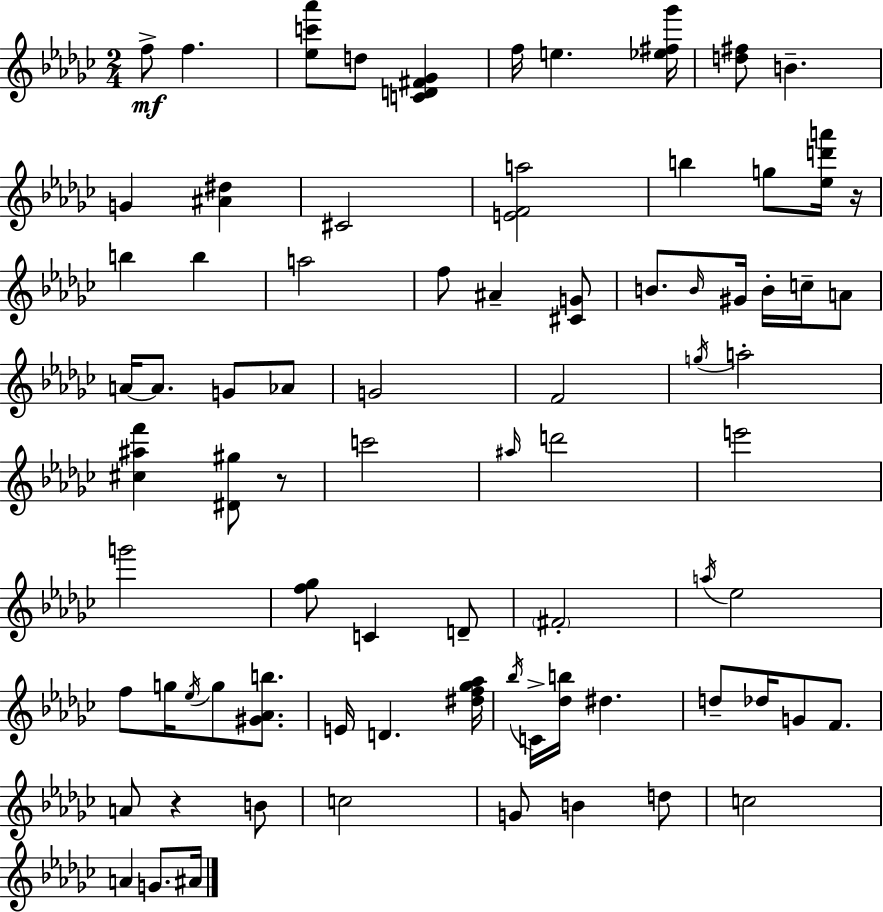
F5/e F5/q. [Eb5,C6,Ab6]/e D5/e [C4,D4,F#4,Gb4]/q F5/s E5/q. [Eb5,F#5,Gb6]/s [D5,F#5]/e B4/q. G4/q [A#4,D#5]/q C#4/h [E4,F4,A5]/h B5/q G5/e [Eb5,D6,A6]/s R/s B5/q B5/q A5/h F5/e A#4/q [C#4,G4]/e B4/e. {B4/s} G#4/s B4/s C5/s A4/e A4/s A4/e. G4/e Ab4/e G4/h F4/h {G5/s} A5/h [C#5,A#5,F6]/q [D#4,G#5]/e R/e C6/h {A#5/s} D6/h E6/h G6/h [F5,Gb5]/e C4/q D4/e F#4/h {A5/s} Eb5/h F5/e G5/s {Eb5/s} G5/e [G#4,Ab4,B5]/e. E4/s D4/q. [D#5,F5,Gb5,Ab5]/s {Bb5/s} C4/s [Db5,B5]/s D#5/q. D5/e Db5/s G4/e F4/e. A4/e R/q B4/e C5/h G4/e B4/q D5/e C5/h A4/q G4/e. A#4/s